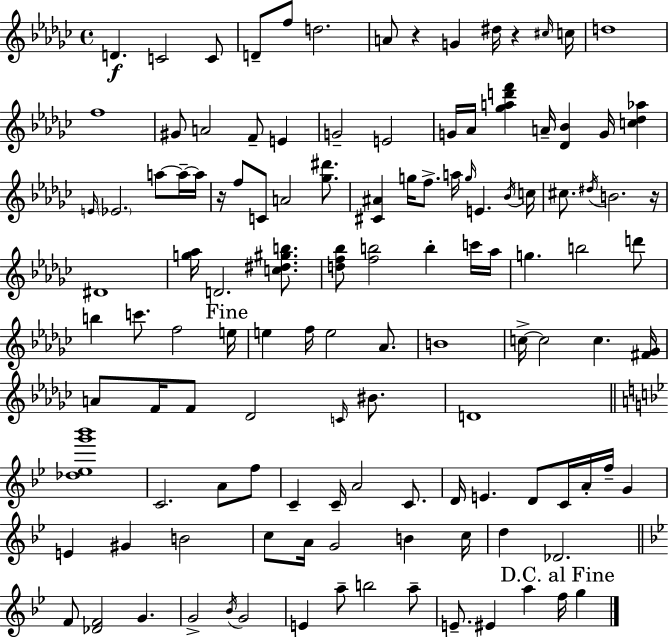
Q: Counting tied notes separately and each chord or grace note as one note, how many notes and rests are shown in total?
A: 122